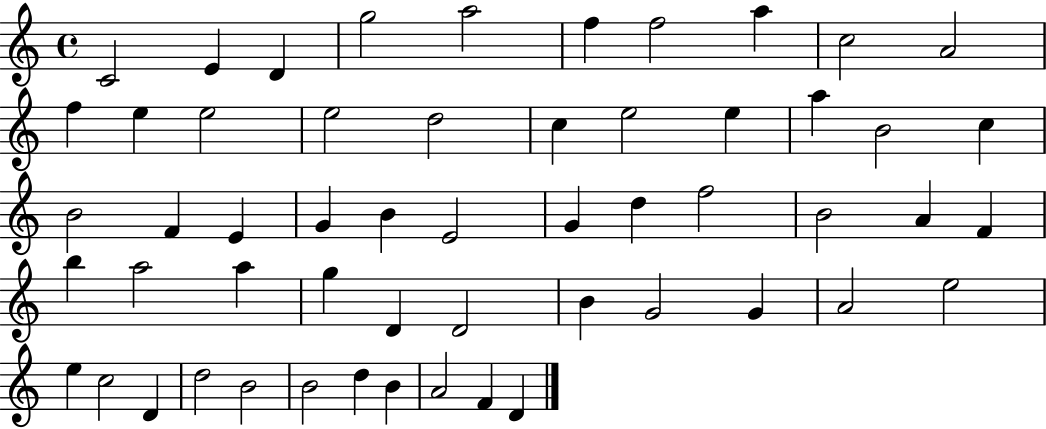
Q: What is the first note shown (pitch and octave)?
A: C4